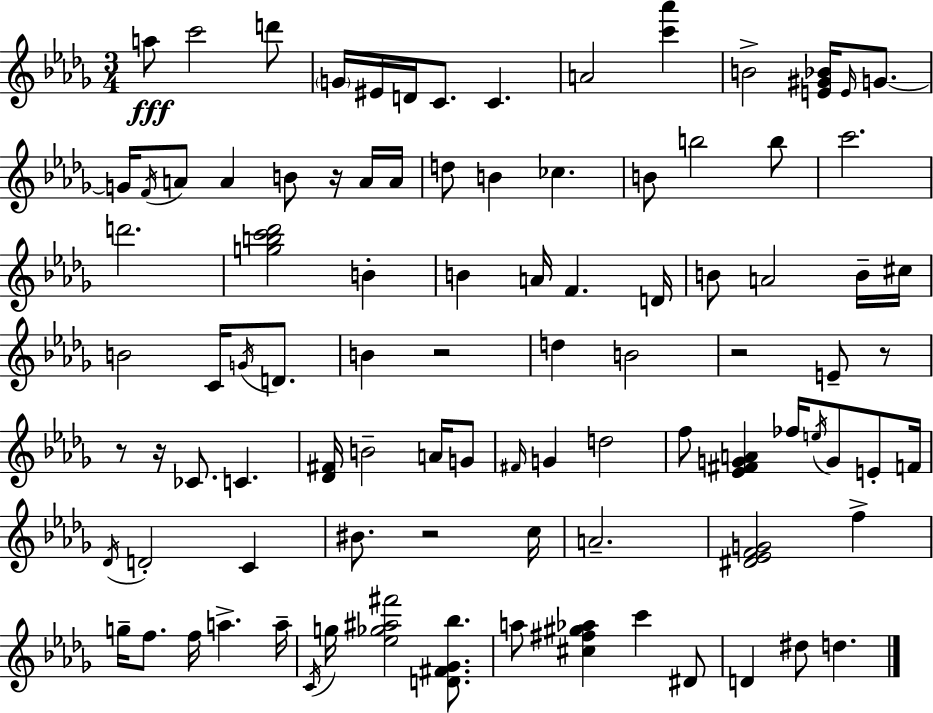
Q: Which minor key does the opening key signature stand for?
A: Bb minor